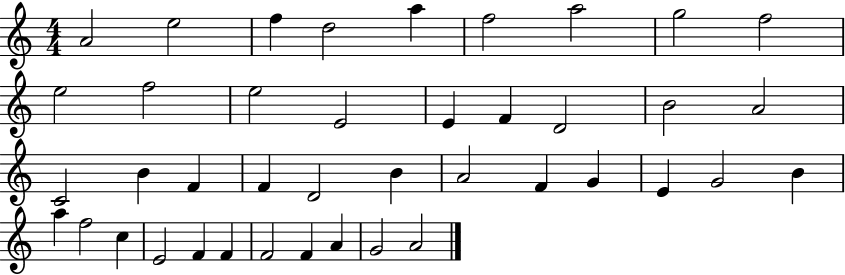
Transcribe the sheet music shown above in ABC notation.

X:1
T:
M:4/4
L:1/8
K:C
A4 e4 | f2 d4 a2 | f4 a4 | g4 f4 |
e4 f4 | e4 E4 | E2 F2 D4 | B4 A4 |
C4 B2 F2 | F2 D4 B2 | A4 F2 G2 | E2 G4 B2 |
a2 f4 c2 | E4 F2 F2 | F4 F2 A2 | G4 A4 |]